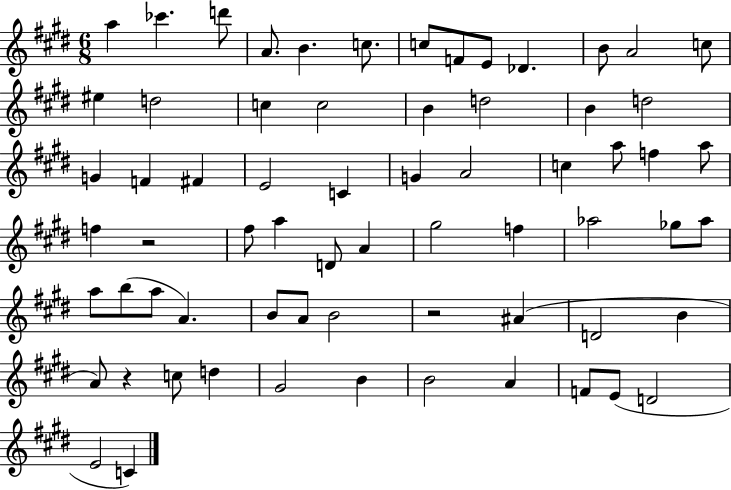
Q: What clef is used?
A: treble